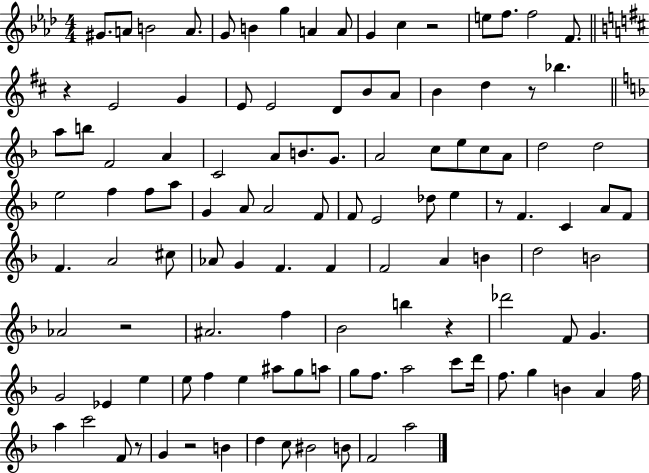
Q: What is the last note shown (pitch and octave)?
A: A5